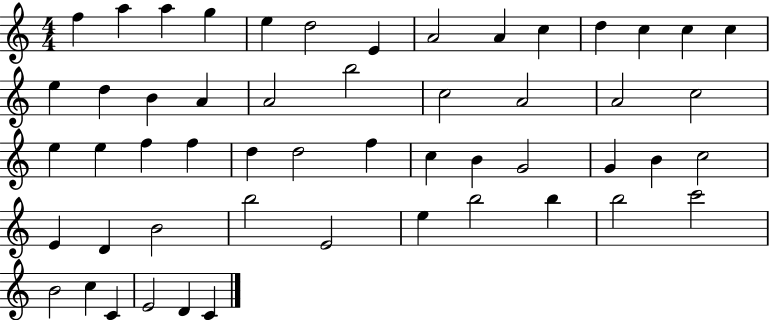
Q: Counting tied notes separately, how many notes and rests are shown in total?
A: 53